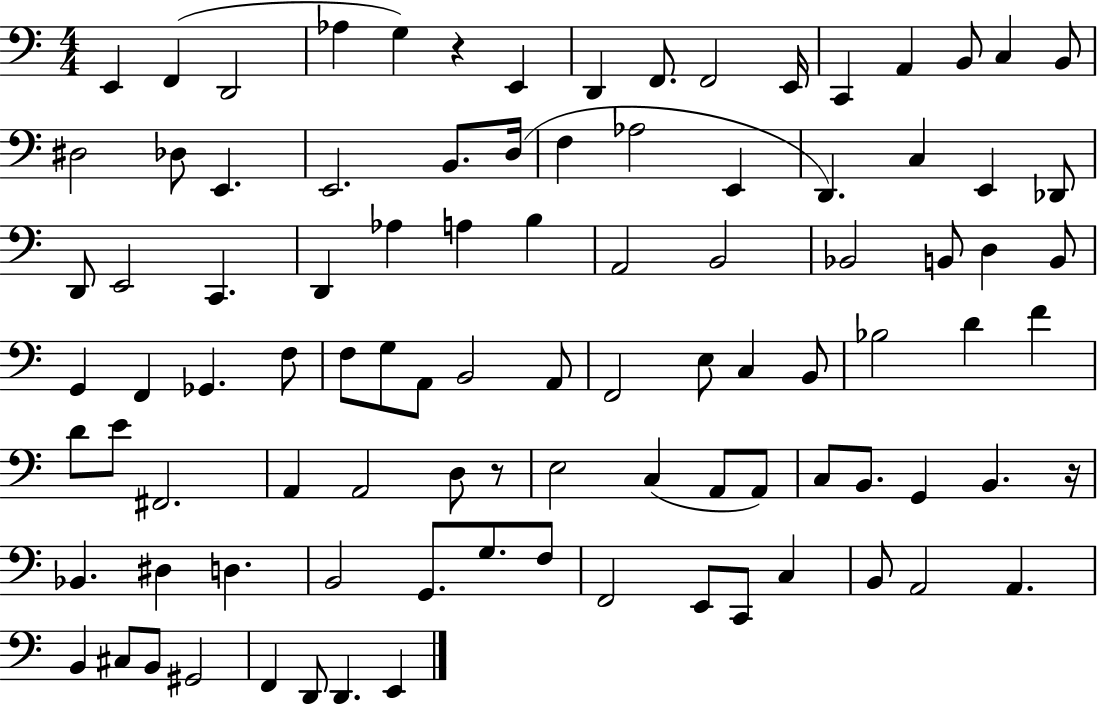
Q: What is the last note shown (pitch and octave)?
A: E2